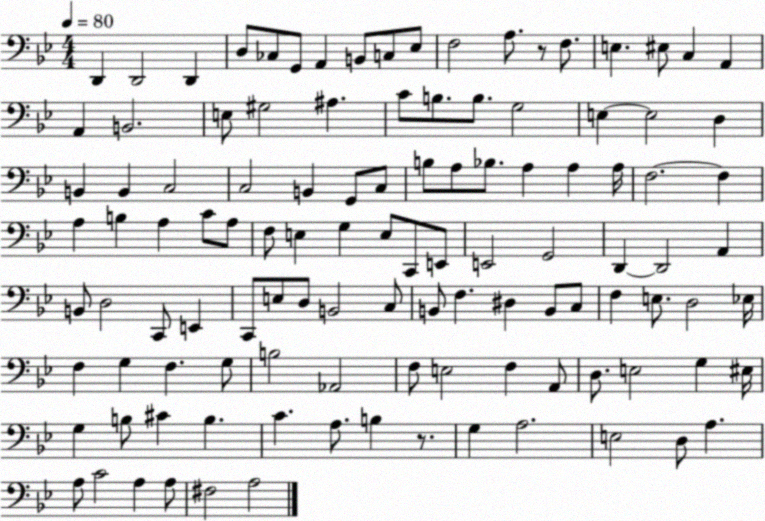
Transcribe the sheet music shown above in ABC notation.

X:1
T:
M:4/4
L:1/8
Q:1/4=80
K:Bb clef=bass
D,,2 D,,4 D,,2 | D, _C, G,, A,,2 =B,, =C, E, | F,4 A,3/2 z F,3/2 | =E,3 ^E, C,2 A,,2 |
A,,2 =B,,6 | =E, ^G,4 ^A,3 | C =B,3/2 =B,3/2 G,4 | =E,2- =E,4 D,2 |
=B,,2 =B,,2 C,4 | C,4 =B,,2 G,, C, | =B, A, _B,3/2 A,2 A,2 A,/2 | F,6- F,2 |
A,2 =B,2 A,2 C A, | F, =E,2 G,2 =E, C,, =E,, | =E,,4 G,,4 | D,,2- D,,4 A,,2 |
=B,, D,4 C,, =E,,2 | C,, =E, D, =B,,4 C, | =B,, F,3 ^D,2 =B,, C, | F,2 =E,3/2 D,4 _E,/2 |
F,2 G,2 F,3 G, | =B,4 _A,,4 | F, =E,4 F,2 A,, | D,3/2 =E,4 G,2 ^E,/2 |
G,2 =B, ^C2 =B,3 | C3 A,3/2 =B,2 z3/2 | G,2 A,6 | =E,4 D, A,3 |
A, C4 A,2 A, | ^F,4 A,4 |]